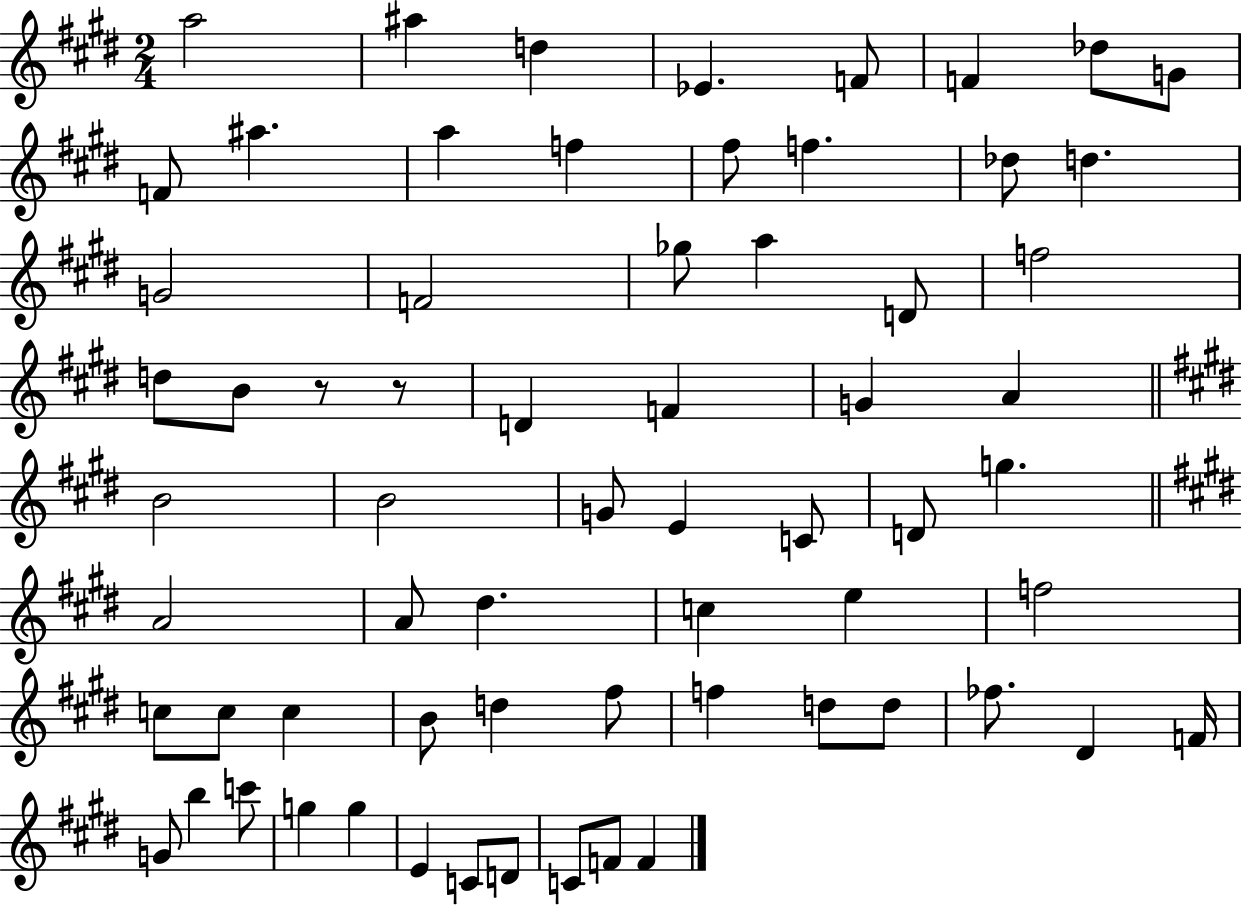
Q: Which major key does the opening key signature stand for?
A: E major